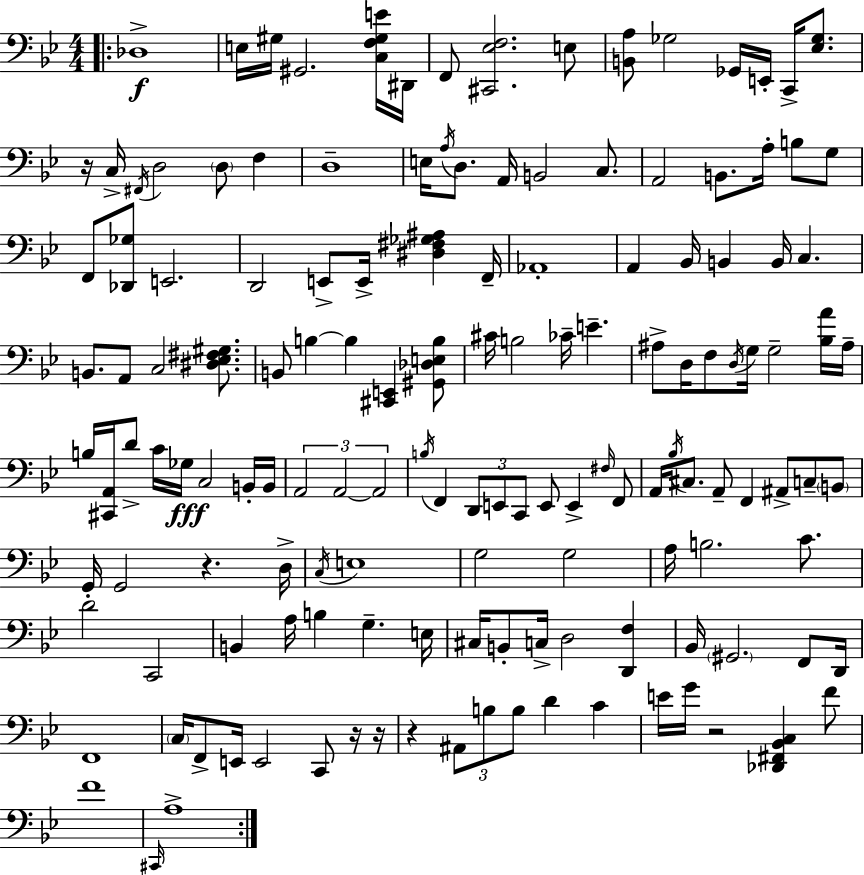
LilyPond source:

{
  \clef bass
  \numericTimeSignature
  \time 4/4
  \key bes \major
  \repeat volta 2 { \bar ".|:" des1->\f | e16 gis16 gis,2. <c f gis e'>16 dis,16 | f,8 <cis, ees f>2. e8 | <b, a>8 ges2 ges,16 e,16-. c,16-> <ees ges>8. | \break r16 c16-> \acciaccatura { fis,16 } d2 \parenthesize d8 f4 | d1-- | e16 \acciaccatura { a16 } d8. a,16 b,2 c8. | a,2 b,8. a16-. b8 g8 | \break f,8 <des, ges>8 e,2. | d,2 e,8-> e,16-> <dis fis ges ais>4 f,16-- | aes,1-. | a,4 bes,16 b,4 b,16 c4. | \break b,8. a,8 c2 <dis ees fis gis>8. | b,8 b4~ b4 <cis, e,>4 <gis, des e b>8 | cis'16 b2 ces'16-- e'4.-- | ais8-> d16 f8 \acciaccatura { d16 } g16 g2-- <bes a'>16 ais16-- | \break b16 <cis, a,>16 d'8-> c'16 ges16\fff c2 b,16-. b,16 | \tuplet 3/2 { a,2 a,2~ a,2 } | \acciaccatura { b16 } f,4 \tuplet 3/2 { d,8 e,8 c,8 } e,8 e,4-> \grace { fis16 } f,8 | a,16 \acciaccatura { bes16 } cis8. a,8-- f,4 ais,8-> c8-- \parenthesize b,8 | \break g,16-. g,2 r4. d16-> | \acciaccatura { c16 } e1 | g2 g2 | a16 b2. c'8. | \break d'2 c,2 | b,4 a16 b4 g4.-- e16 | cis16 b,8-. c16-> d2 <d, f>4 | bes,16 \parenthesize gis,2. f,8 d,16 | \break f,1 | \parenthesize c16 f,8-> e,16 e,2 c,8 r16 r16 | r4 \tuplet 3/2 { ais,8 b8 b8 } d'4 c'4 | e'16 g'16 r2 <des, fis, bes, c>4 f'8 | \break f'1 | \grace { cis,16 } a1-> | }
}